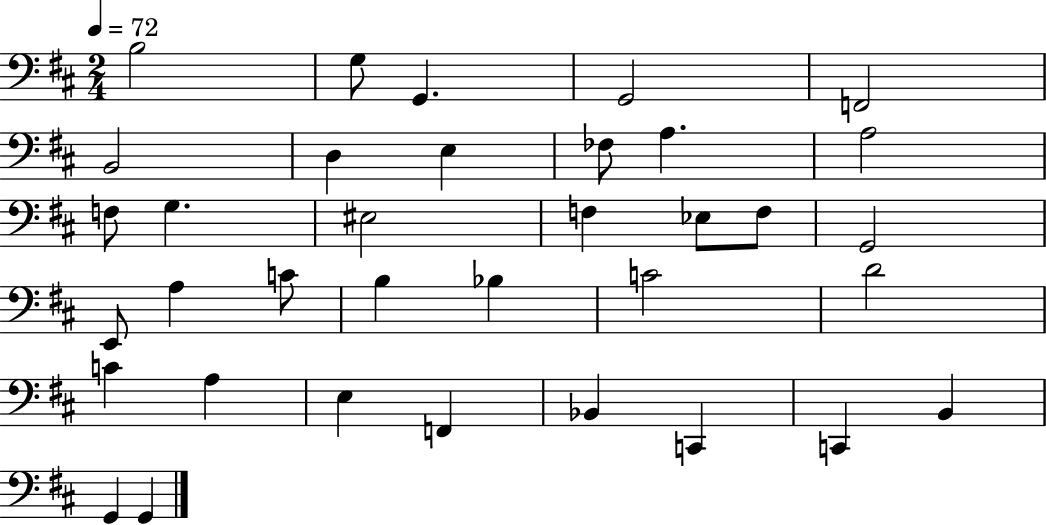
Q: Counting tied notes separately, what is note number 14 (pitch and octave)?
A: E#3